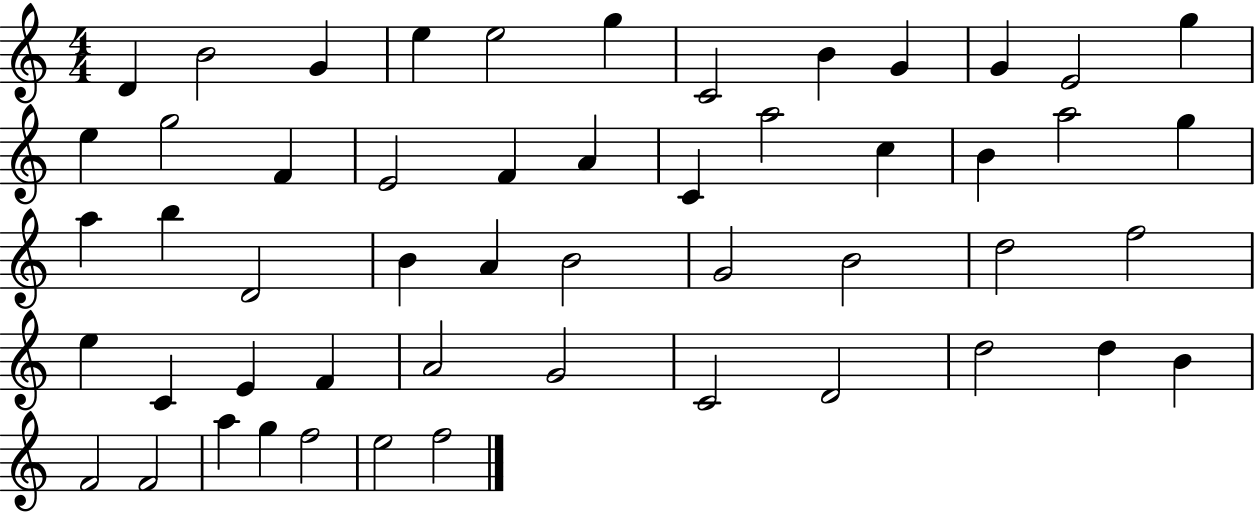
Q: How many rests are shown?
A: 0